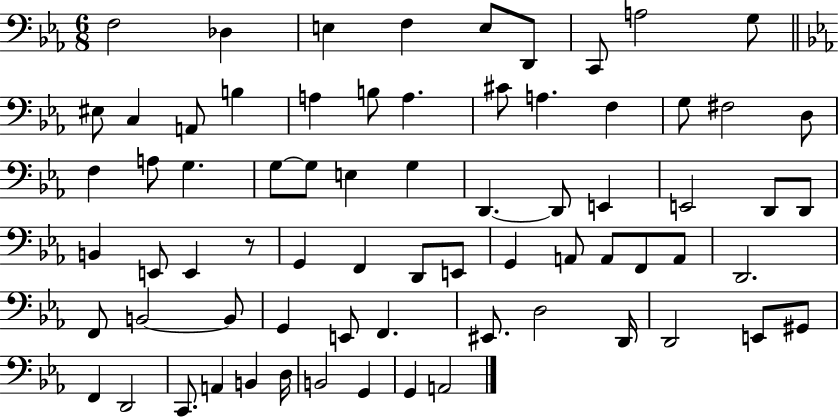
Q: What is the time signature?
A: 6/8